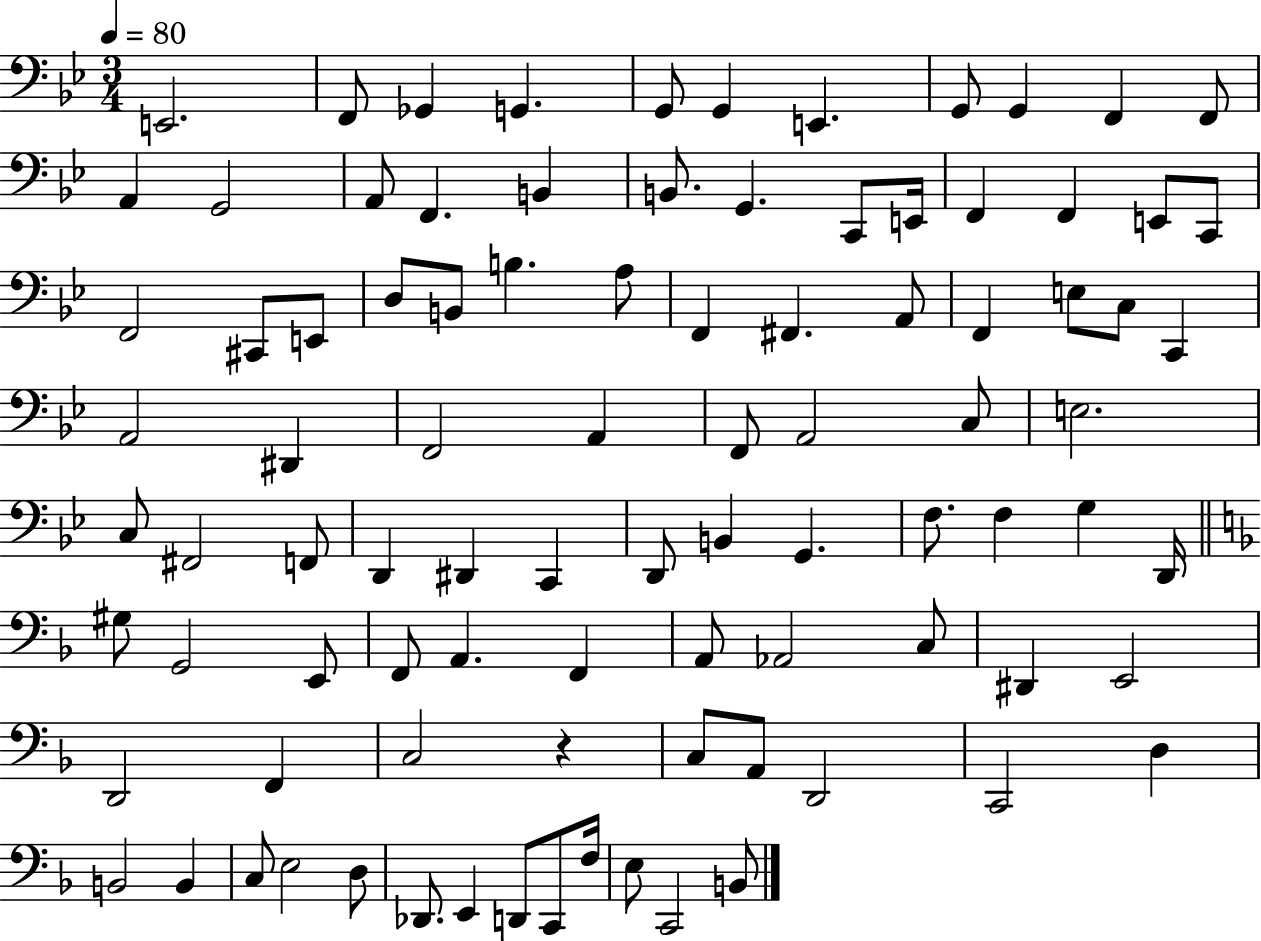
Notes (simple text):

E2/h. F2/e Gb2/q G2/q. G2/e G2/q E2/q. G2/e G2/q F2/q F2/e A2/q G2/h A2/e F2/q. B2/q B2/e. G2/q. C2/e E2/s F2/q F2/q E2/e C2/e F2/h C#2/e E2/e D3/e B2/e B3/q. A3/e F2/q F#2/q. A2/e F2/q E3/e C3/e C2/q A2/h D#2/q F2/h A2/q F2/e A2/h C3/e E3/h. C3/e F#2/h F2/e D2/q D#2/q C2/q D2/e B2/q G2/q. F3/e. F3/q G3/q D2/s G#3/e G2/h E2/e F2/e A2/q. F2/q A2/e Ab2/h C3/e D#2/q E2/h D2/h F2/q C3/h R/q C3/e A2/e D2/h C2/h D3/q B2/h B2/q C3/e E3/h D3/e Db2/e. E2/q D2/e C2/e F3/s E3/e C2/h B2/e